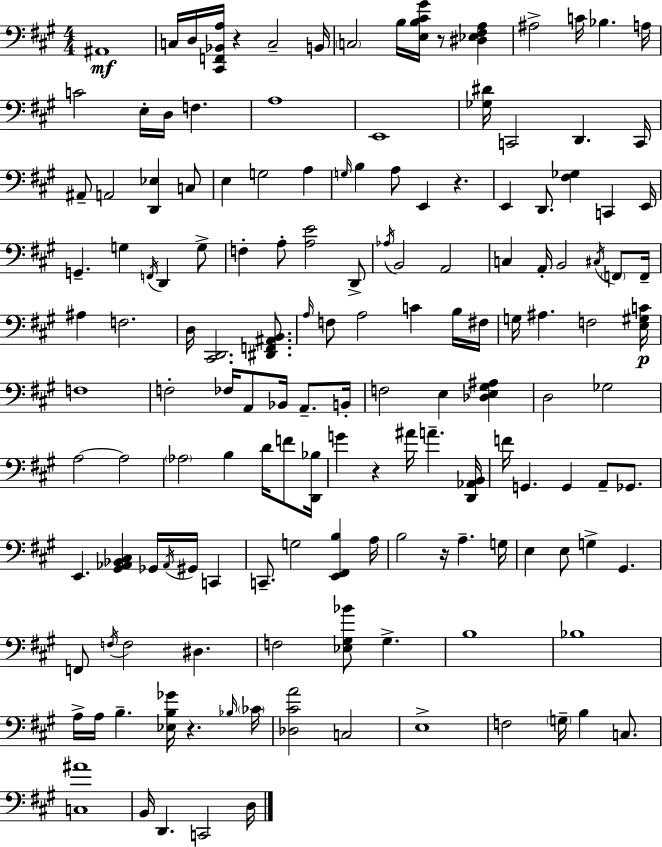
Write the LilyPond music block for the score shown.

{
  \clef bass
  \numericTimeSignature
  \time 4/4
  \key a \major
  ais,1\mf | c16 d16 <cis, f, bes, a>16 r4 c2-- b,16 | \parenthesize c2 b16 <e b cis' gis'>16 r8 <dis ees fis a>4 | ais2-> c'16 bes4. a16 | \break c'2 e16-. d16 f4. | a1 | e,1 | <ges dis'>16 c,2 d,4. c,16 | \break ais,8-- a,2 <d, ees>4 c8 | e4 g2 a4 | \grace { g16 } b4 a8 e,4 r4. | e,4 d,8. <fis ges>4 c,4 e,16 | \break g,4.-- g4 \acciaccatura { f,16 } d,4 g8-> | f4-. a8-. <a e'>2 d,8-> | \acciaccatura { aes16 } b,2 a,2 | c4 a,16-. b,2 \acciaccatura { cis16 } \parenthesize f,8 f,16-- | \break ais4 f2. | d16 <cis, d,>2. <dis, f, ais, b,>8. | \grace { a16 } f8 a2 c'4 b16 fis16 | g16 ais4. f2 <e gis c'>16\p | \break f1 | f2-. fes16 a,8 bes,16 a,8.-- b,16-. | f2 e4 <des e gis ais>4 | d2 ges2 | \break a2~ a2 | \parenthesize aes2 b4 d'16 f'8 <d, bes>16 | g'4 r4 ais'16 a'4.-- <d, aes, b,>16 | f'16 g,4. g,4 a,8-- ges,8. | \break e,4. <gis, aes, bes, cis>4 ges,16 \acciaccatura { aes,16 } gis,16 c,4 | c,8.-- g2 <e, fis, b>4 a16 | b2 r16 a4.-- g16 | e4 e8 g4-> gis,4. | \break f,8 \acciaccatura { f16 } f2 dis4. | f2 <ees gis bes'>8 gis4.-> | b1 | bes1 | \break a16-> a16 b4.-- <ees b ges'>16 r4. \grace { bes16 } \parenthesize ces'16 | <des cis' a'>2 c2 | e1-> | f2 \parenthesize g16-- b4 c8. | \break <c ais'>1 | b,16 d,4. c,2 d16 | \bar "|."
}